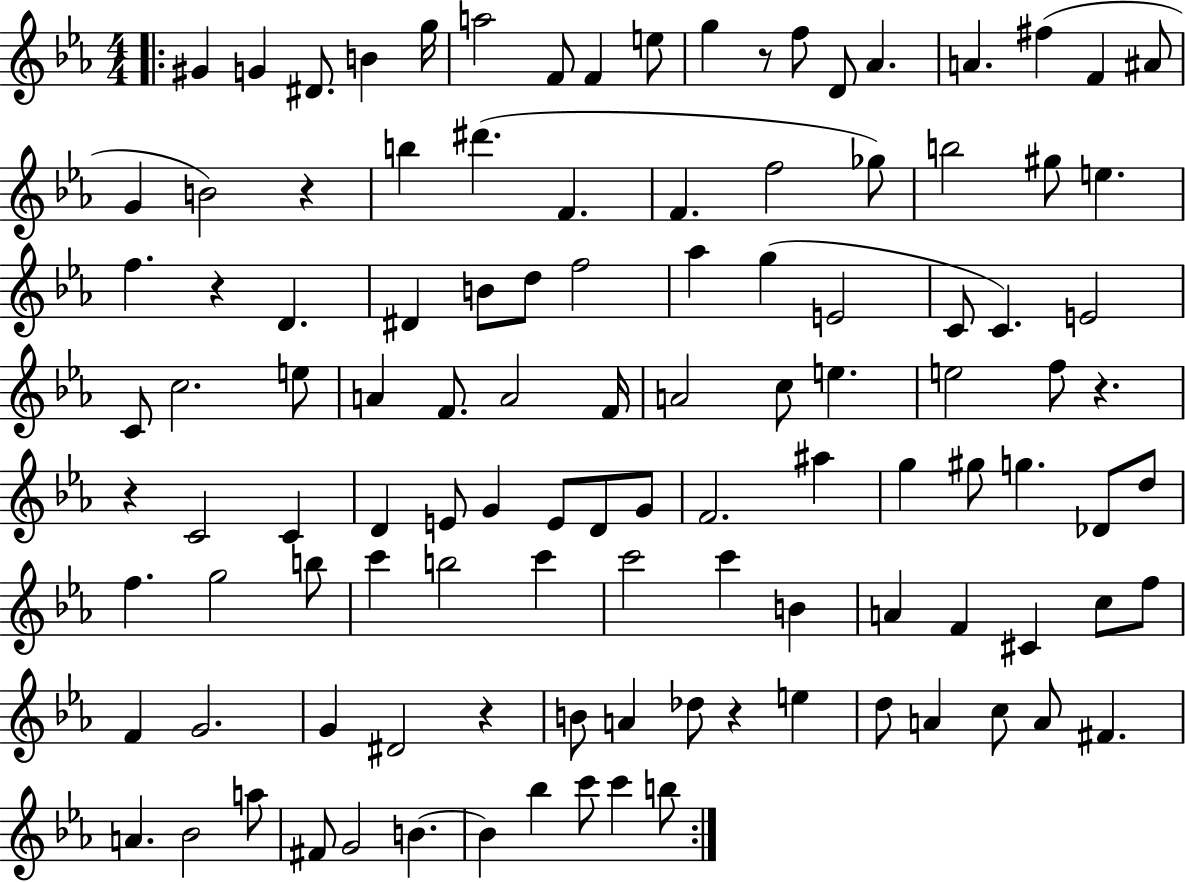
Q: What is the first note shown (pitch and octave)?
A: G#4